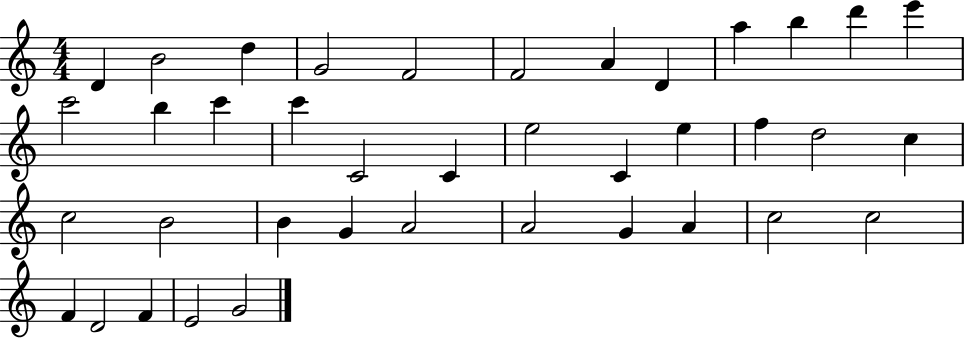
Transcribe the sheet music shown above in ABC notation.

X:1
T:
M:4/4
L:1/8
K:C
D2 B4 d2 | G4 F4 | F4 A2 D2 | a2 b2 d'2 e'2 |
c'4 b2 c'2 | c'2 C4 C2 | e4 C2 e2 | f2 d4 c2 |
c4 B4 | B2 G2 A4 | A4 G2 A2 | c4 c4 |
F2 D4 F2 | E4 G4 |]